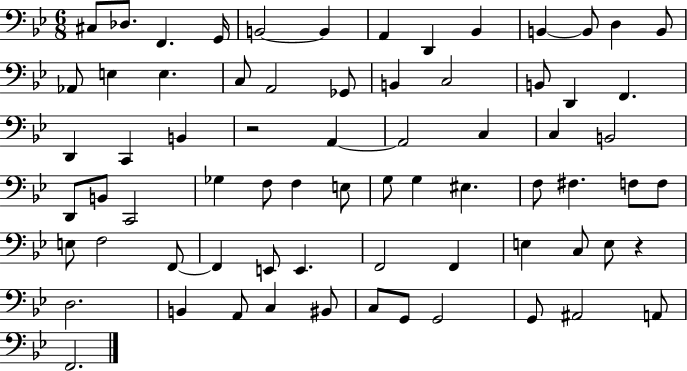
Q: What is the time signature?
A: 6/8